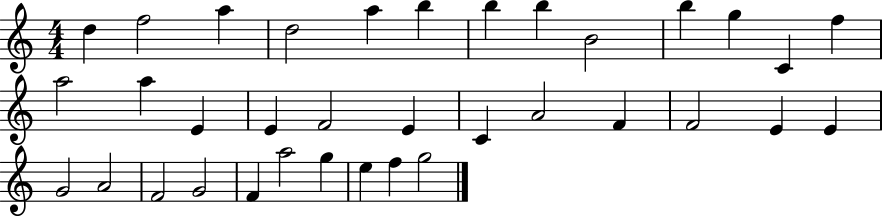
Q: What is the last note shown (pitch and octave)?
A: G5